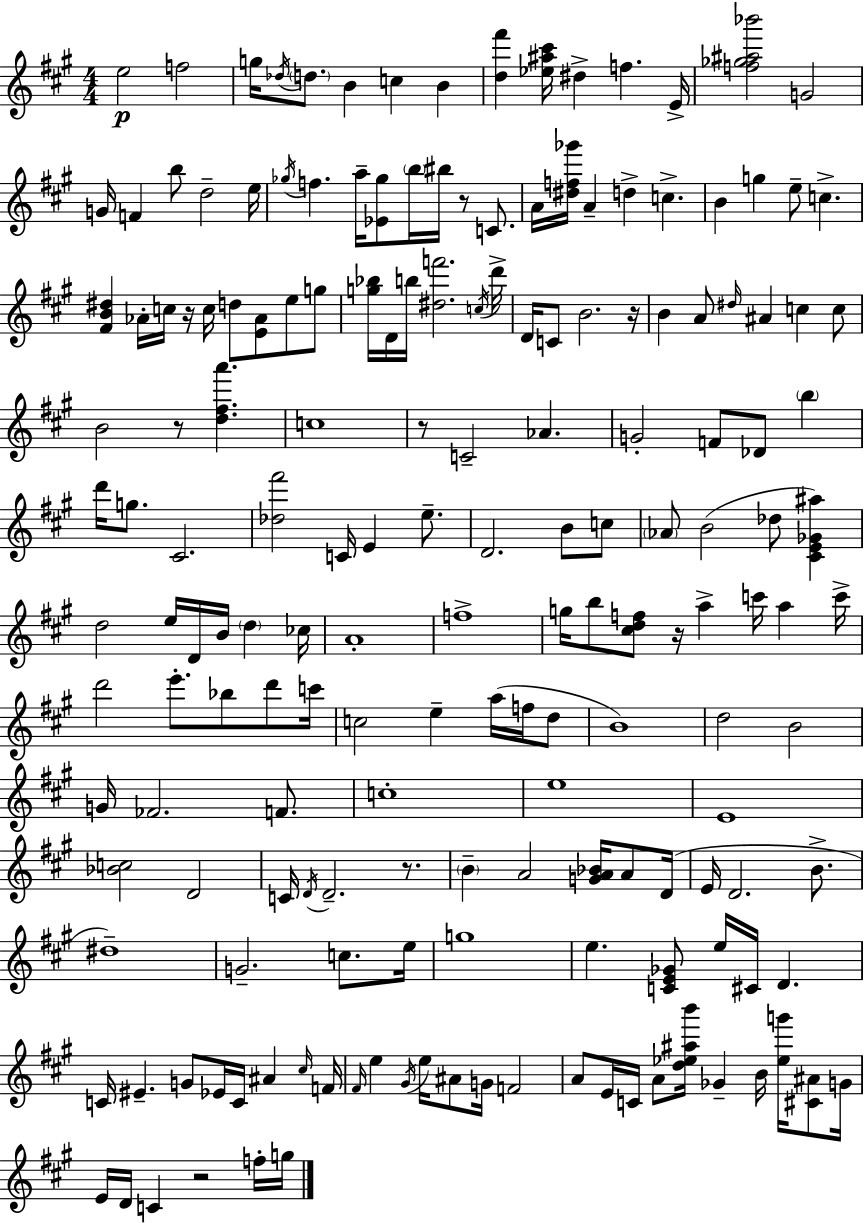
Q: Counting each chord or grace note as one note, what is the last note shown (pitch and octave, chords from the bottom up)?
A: G5